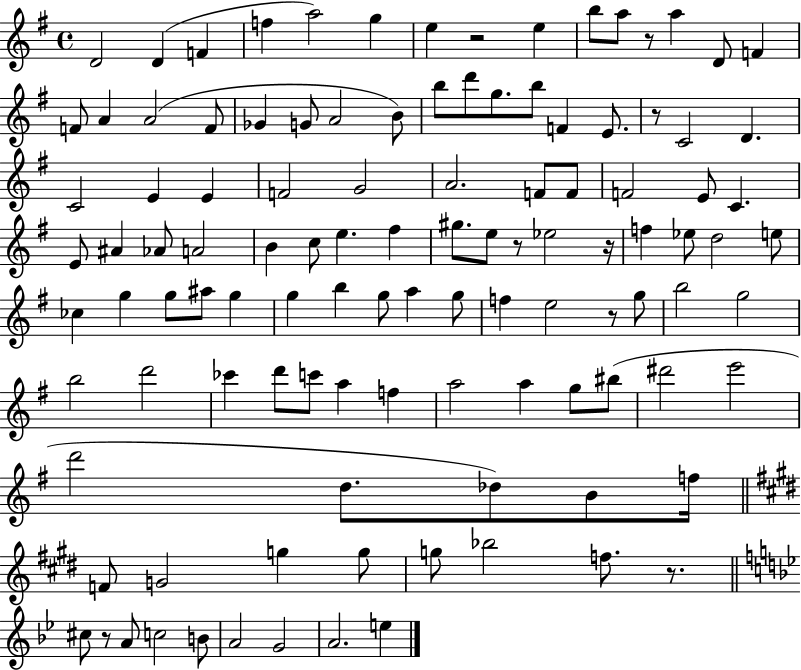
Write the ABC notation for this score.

X:1
T:
M:C
L:1/8
K:G
D4 (D2 =F2 | =f2 a4) g2 | e2 z4 e2 | b a z a2 D =F2 |
=F A2 (A4 =F | _G2 =G A4 B) | b d' g3/2 b =F2 E3/2 | z C4 D3 |
C4 E2 E2 | =F4 G4 | A6 =F =F | =F4 E C3 |
E ^A2 _A =A4 | B2 c e3 f2 | ^g3/2 e z _e4 z/2 | =f2 _e d4 =e |
_c2 g2 g ^a g2 | g2 b2 g a2 g | =f2 e4 z g | b4 g4 |
b4 d'4 | _c'2 d' =c' a2 =f2 | a4 a2 g (^b | ^d'4 e'4 |
d'4 d3/2 _d) B =f/2 ||
K:E
=F =G4 =g2 =g | =g _b4 =f3/2 z3/2 ||
K:Bb
^c z A =c4 =B | A4 G4 | A6 =e2 |]